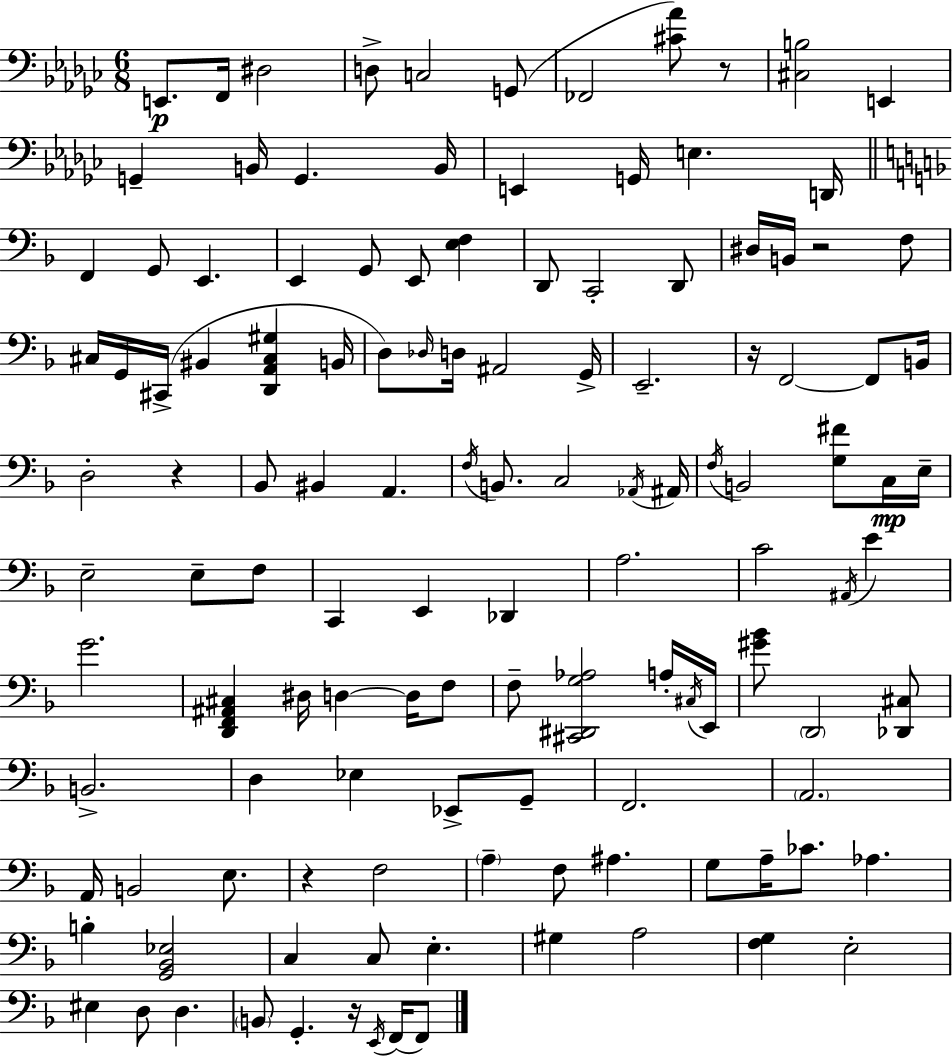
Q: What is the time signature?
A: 6/8